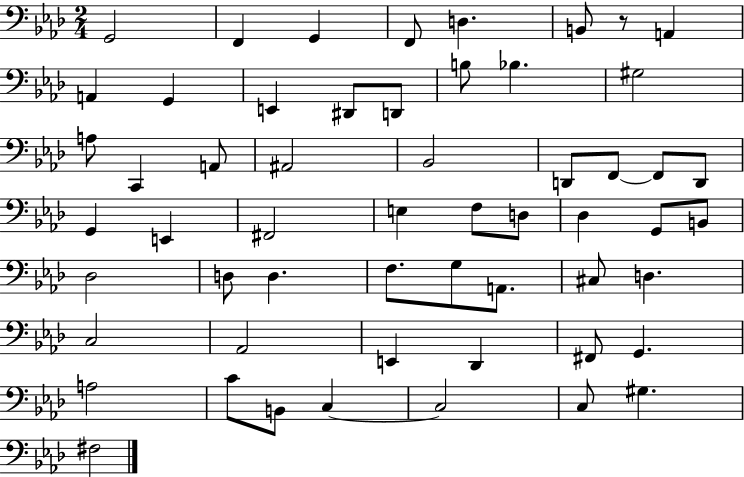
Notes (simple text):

G2/h F2/q G2/q F2/e D3/q. B2/e R/e A2/q A2/q G2/q E2/q D#2/e D2/e B3/e Bb3/q. G#3/h A3/e C2/q A2/e A#2/h Bb2/h D2/e F2/e F2/e D2/e G2/q E2/q F#2/h E3/q F3/e D3/e Db3/q G2/e B2/e Db3/h D3/e D3/q. F3/e. G3/e A2/e. C#3/e D3/q. C3/h Ab2/h E2/q Db2/q F#2/e G2/q. A3/h C4/e B2/e C3/q C3/h C3/e G#3/q. F#3/h